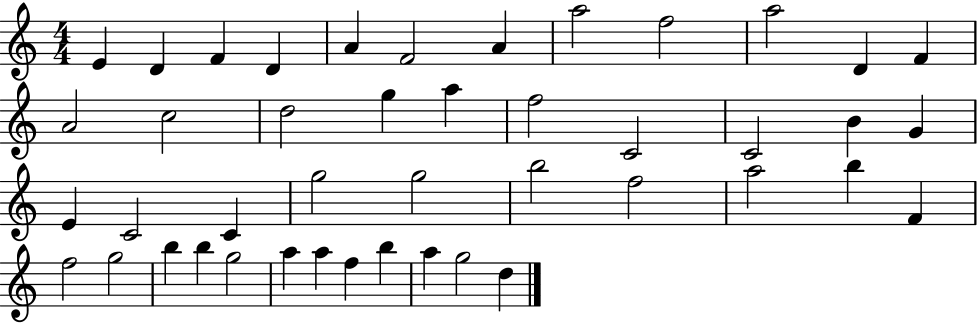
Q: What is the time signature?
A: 4/4